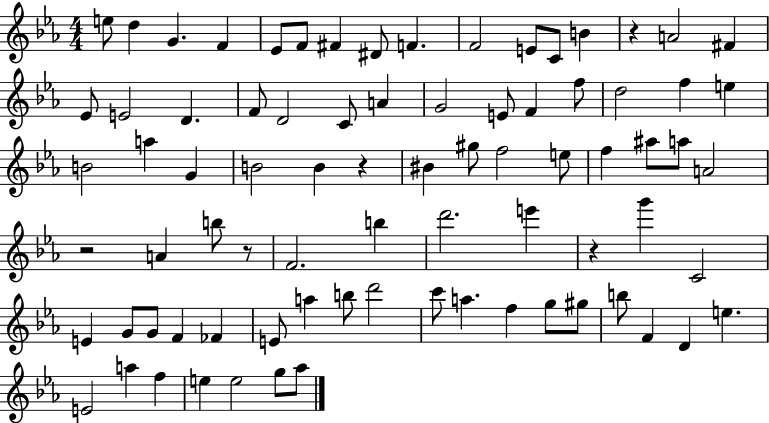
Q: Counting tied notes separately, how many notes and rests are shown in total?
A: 80